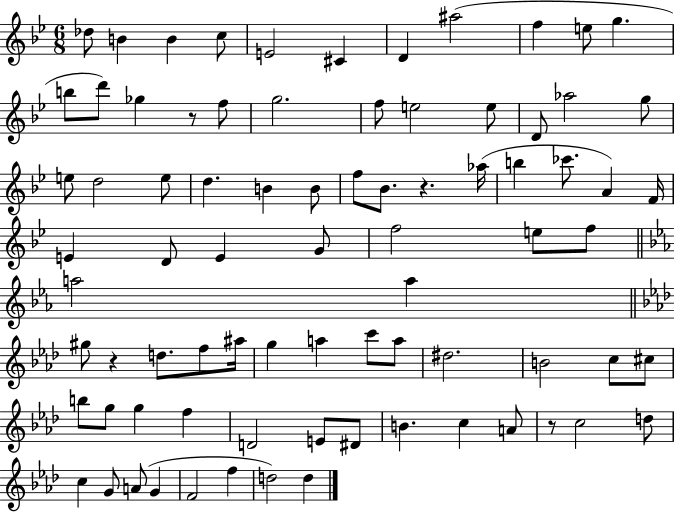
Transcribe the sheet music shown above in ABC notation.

X:1
T:
M:6/8
L:1/8
K:Bb
_d =B2 =B2 c | =E4 ^C2 | D2 (^a4 | f2 =e g3 |
=b d') _g2 z f | g6 | f =e4 =e | D _a4 g |
=e d4 =e | d3 =B2 =B | f B3/2 z3 (_a/2 | =b2 _c'3/2 A2) F/2 |
=E2 D =E2 G | f4 =e f ||
K:Eb
=a4 =a2 ||
K:Ab
^g z2 =d3/2 f ^a/2 | g2 =a2 c' =a | ^d6 | =B4 c ^c |
=b g g2 f2 | =D4 =E ^D | =B3 c2 =A | z c4 =d |
c2 G (=A G2 | F4 f2 | =d4) =d2 |]